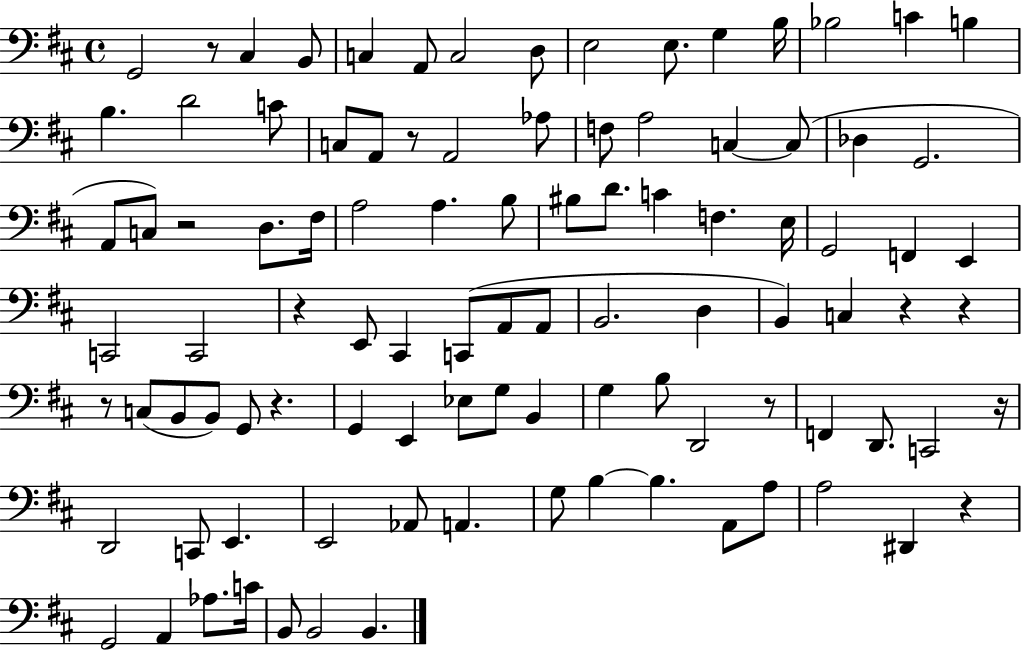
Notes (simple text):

G2/h R/e C#3/q B2/e C3/q A2/e C3/h D3/e E3/h E3/e. G3/q B3/s Bb3/h C4/q B3/q B3/q. D4/h C4/e C3/e A2/e R/e A2/h Ab3/e F3/e A3/h C3/q C3/e Db3/q G2/h. A2/e C3/e R/h D3/e. F#3/s A3/h A3/q. B3/e B#3/e D4/e. C4/q F3/q. E3/s G2/h F2/q E2/q C2/h C2/h R/q E2/e C#2/q C2/e A2/e A2/e B2/h. D3/q B2/q C3/q R/q R/q R/e C3/e B2/e B2/e G2/e R/q. G2/q E2/q Eb3/e G3/e B2/q G3/q B3/e D2/h R/e F2/q D2/e. C2/h R/s D2/h C2/e E2/q. E2/h Ab2/e A2/q. G3/e B3/q B3/q. A2/e A3/e A3/h D#2/q R/q G2/h A2/q Ab3/e. C4/s B2/e B2/h B2/q.